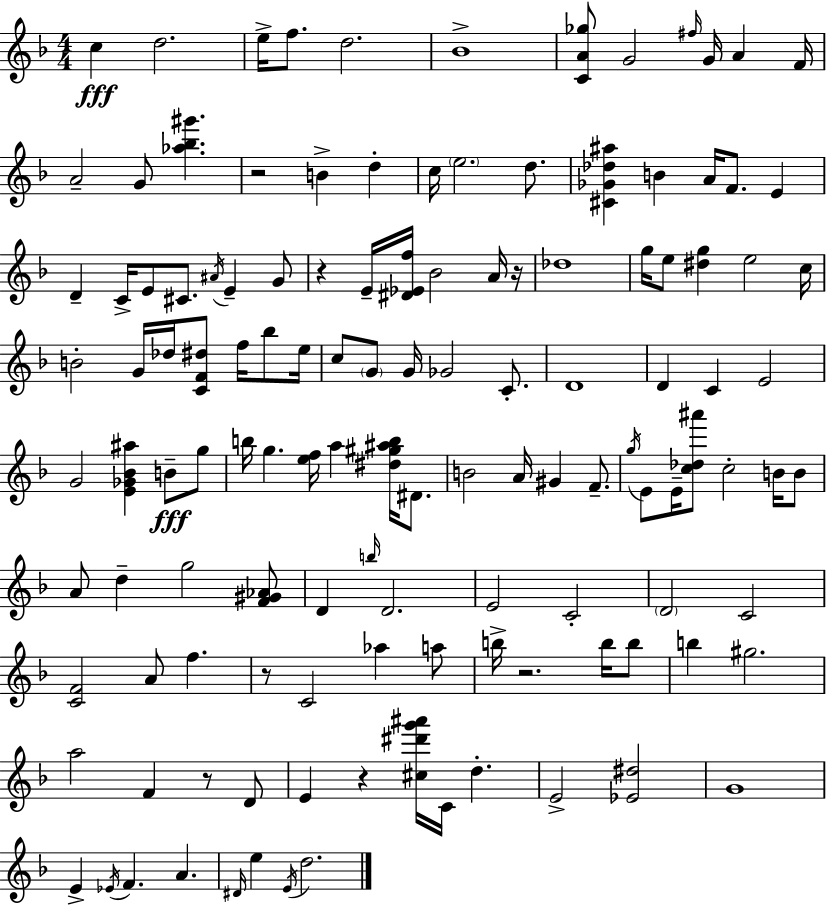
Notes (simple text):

C5/q D5/h. E5/s F5/e. D5/h. Bb4/w [C4,A4,Gb5]/e G4/h {F#5/s} G4/s A4/q F4/s A4/h G4/e [Ab5,Bb5,G#6]/q. R/h B4/q D5/q C5/s E5/h. D5/e. [C#4,Gb4,Db5,A#5]/q B4/q A4/s F4/e. E4/q D4/q C4/s E4/e C#4/e. {A#4/s} E4/q G4/e R/q E4/s [D#4,Eb4,F5]/s Bb4/h A4/s R/s Db5/w G5/s E5/e [D#5,G5]/q E5/h C5/s B4/h G4/s Db5/s [C4,F4,D#5]/e F5/s Bb5/e E5/s C5/e G4/e G4/s Gb4/h C4/e. D4/w D4/q C4/q E4/h G4/h [E4,Gb4,Bb4,A#5]/q B4/e G5/e B5/s G5/q. [E5,F5]/s A5/q [D#5,G#5,A#5,B5]/s D#4/e. B4/h A4/s G#4/q F4/e. {G5/s} E4/e E4/s [C5,Db5,A#6]/e C5/h B4/s B4/e A4/e D5/q G5/h [F4,G#4,Ab4]/e D4/q {B5/s} D4/h. E4/h C4/h D4/h C4/h [C4,F4]/h A4/e F5/q. R/e C4/h Ab5/q A5/e B5/s R/h. B5/s B5/e B5/q G#5/h. A5/h F4/q R/e D4/e E4/q R/q [C#5,D#6,G6,A#6]/s C4/s D5/q. E4/h [Eb4,D#5]/h G4/w E4/q {Eb4/s} F4/q. A4/q. {D#4/s} E5/q {E4/s} D5/h.